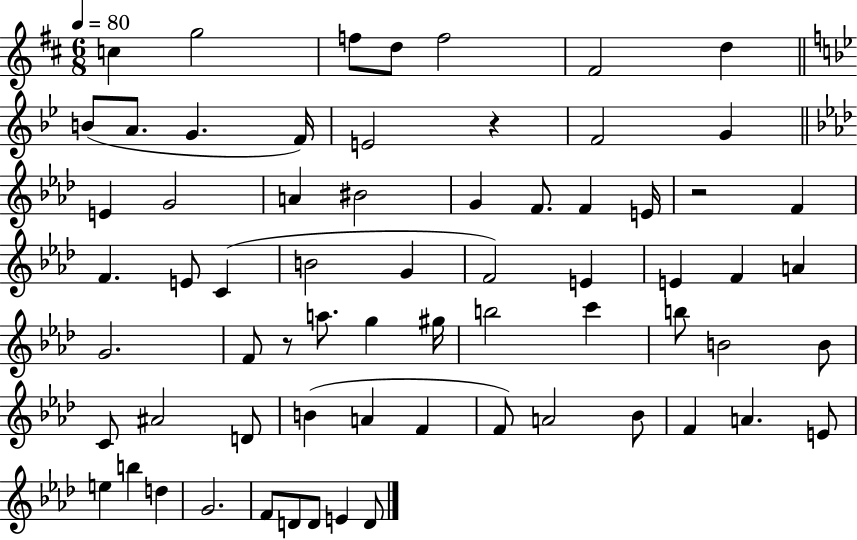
{
  \clef treble
  \numericTimeSignature
  \time 6/8
  \key d \major
  \tempo 4 = 80
  c''4 g''2 | f''8 d''8 f''2 | fis'2 d''4 | \bar "||" \break \key bes \major b'8( a'8. g'4. f'16) | e'2 r4 | f'2 g'4 | \bar "||" \break \key aes \major e'4 g'2 | a'4 bis'2 | g'4 f'8. f'4 e'16 | r2 f'4 | \break f'4. e'8 c'4( | b'2 g'4 | f'2) e'4 | e'4 f'4 a'4 | \break g'2. | f'8 r8 a''8. g''4 gis''16 | b''2 c'''4 | b''8 b'2 b'8 | \break c'8 ais'2 d'8 | b'4( a'4 f'4 | f'8) a'2 bes'8 | f'4 a'4. e'8 | \break e''4 b''4 d''4 | g'2. | f'8 d'8 d'8 e'4 d'8 | \bar "|."
}